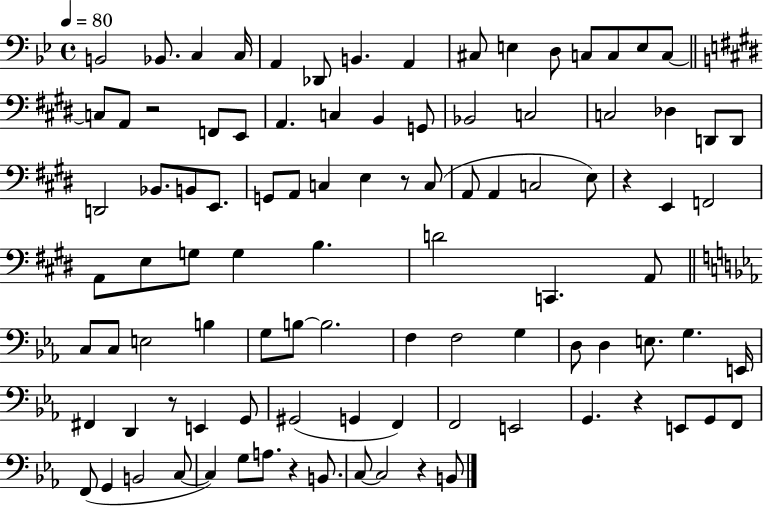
X:1
T:
M:C
L:1/8
Q:1/4=80
K:Bb clef=bass
=B,,4 _B,,3/2 C,2 C,/2 | A,,2 _D,, =B,,3 A,,2 | ^C, =E,2 D, =C, =C, =E, =C,- ||
K:E clef=bass
=C, A,, z4 =F,, E,, | A,,3 =C,2 B,,2 =G,, | _B,,4 =C,4 | =C,4 _D,2 =D,, =D,, |
=D,,4 _B,,3/2 =B,, E,,3/2 | =G,, A,, =C,2 E,2 z (=C, | A,, A,,2 =C,4 E,) | z2 E,,2 =F,,4 |
A,, E, =G, =G,2 B,3 | =D4 =C,,3 A,, ||
K:Eb clef=bass
C, C, =E,4 =B,2 | G, =B,- =B,6 | F,2 F,4 G,2 | D, D,2 =E,3/2 G,3 =E,,/2 |
^F,,2 D,,2 z =E,,2 G,, | (^G,,4 =G,,2 F,,2) | F,,4 =E,,4 | G,,3 z2 =E,, G,, F,, |
(F,, G,,2 =B,,4 C,- | C,2) G, =A,3/2 z2 =B,,3/2 | C,- C,4 z2 =B,, |]